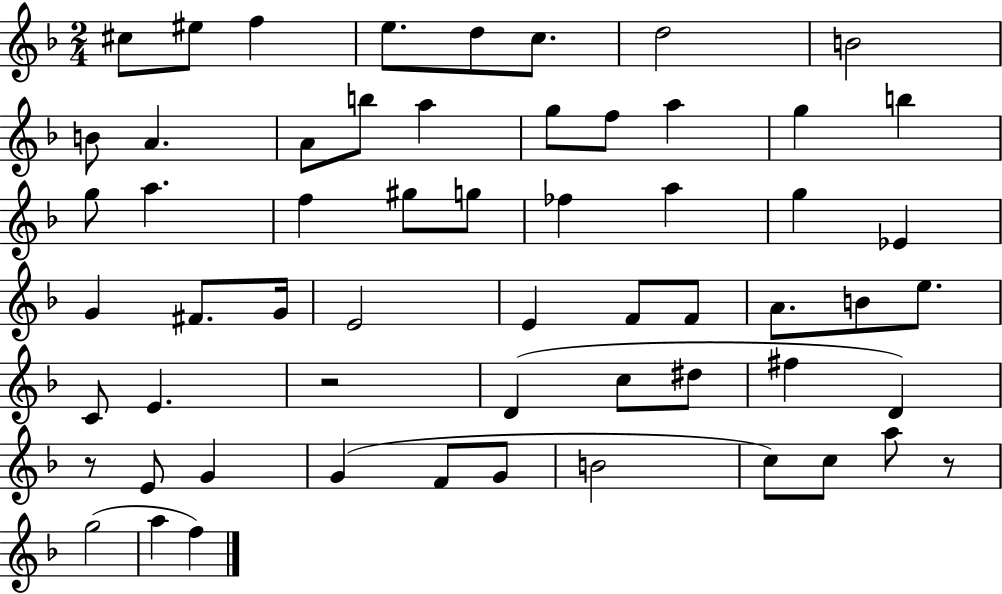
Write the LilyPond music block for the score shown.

{
  \clef treble
  \numericTimeSignature
  \time 2/4
  \key f \major
  cis''8 eis''8 f''4 | e''8. d''8 c''8. | d''2 | b'2 | \break b'8 a'4. | a'8 b''8 a''4 | g''8 f''8 a''4 | g''4 b''4 | \break g''8 a''4. | f''4 gis''8 g''8 | fes''4 a''4 | g''4 ees'4 | \break g'4 fis'8. g'16 | e'2 | e'4 f'8 f'8 | a'8. b'8 e''8. | \break c'8 e'4. | r2 | d'4( c''8 dis''8 | fis''4 d'4) | \break r8 e'8 g'4 | g'4( f'8 g'8 | b'2 | c''8) c''8 a''8 r8 | \break g''2( | a''4 f''4) | \bar "|."
}